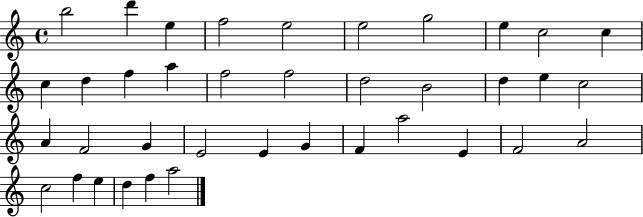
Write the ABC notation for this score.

X:1
T:
M:C
L:1/8
K:C
b4 d'2 e2 | f4 e4 | e4 g4 | e2 c4 c2 |
c2 d2 f2 a2 | f4 f4 | d4 B4 | d2 e2 c4 |
A2 F4 G2 | E4 E2 G2 | F2 a4 E2 | F4 A4 |
c4 f2 e2 | d2 f2 a4 |]